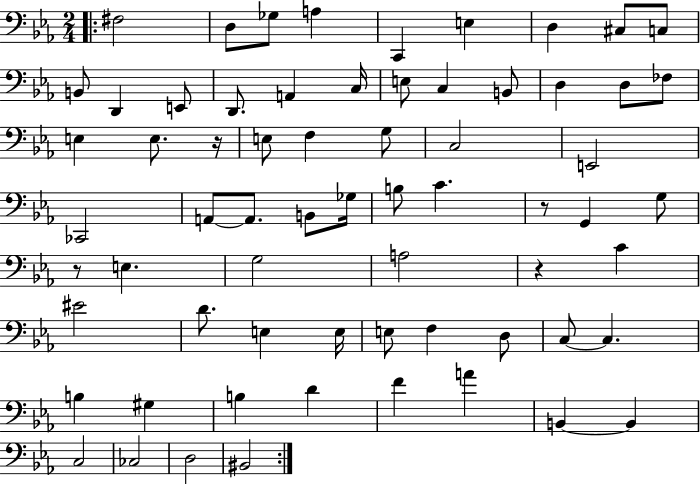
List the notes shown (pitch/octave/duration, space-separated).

F#3/h D3/e Gb3/e A3/q C2/q E3/q D3/q C#3/e C3/e B2/e D2/q E2/e D2/e. A2/q C3/s E3/e C3/q B2/e D3/q D3/e Fb3/e E3/q E3/e. R/s E3/e F3/q G3/e C3/h E2/h Cb2/h A2/e A2/e. B2/e Gb3/s B3/e C4/q. R/e G2/q G3/e R/e E3/q. G3/h A3/h R/q C4/q E#4/h D4/e. E3/q E3/s E3/e F3/q D3/e C3/e C3/q. B3/q G#3/q B3/q D4/q F4/q A4/q B2/q B2/q C3/h Cb3/h D3/h B#2/h